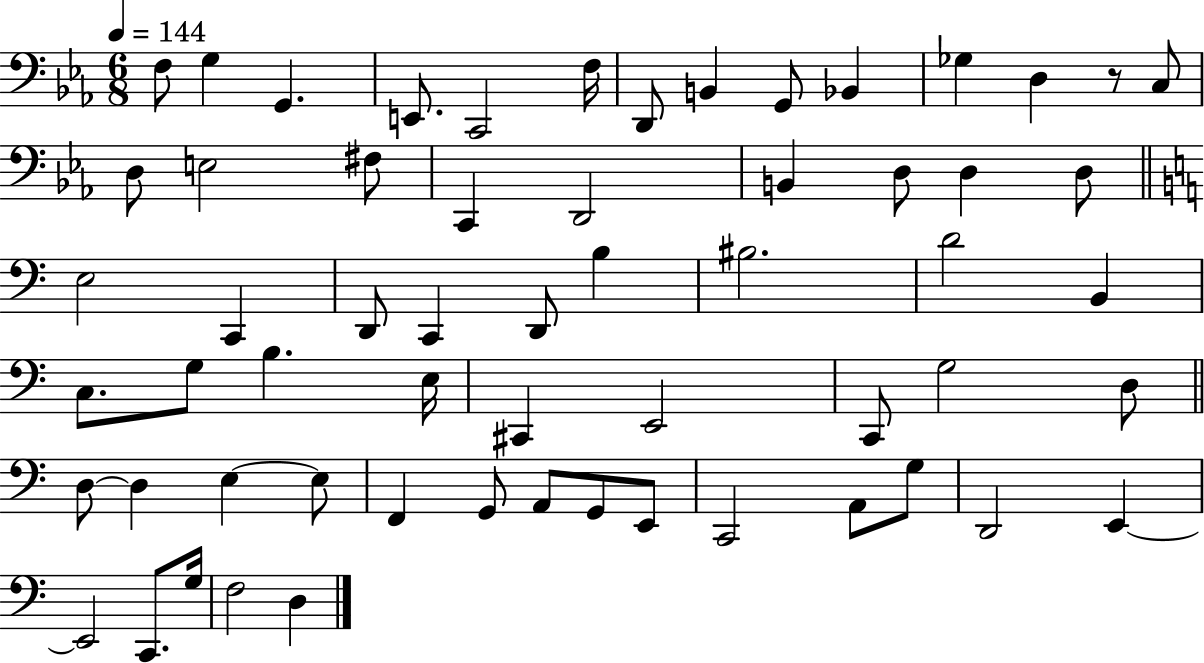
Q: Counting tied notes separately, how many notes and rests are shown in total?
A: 60